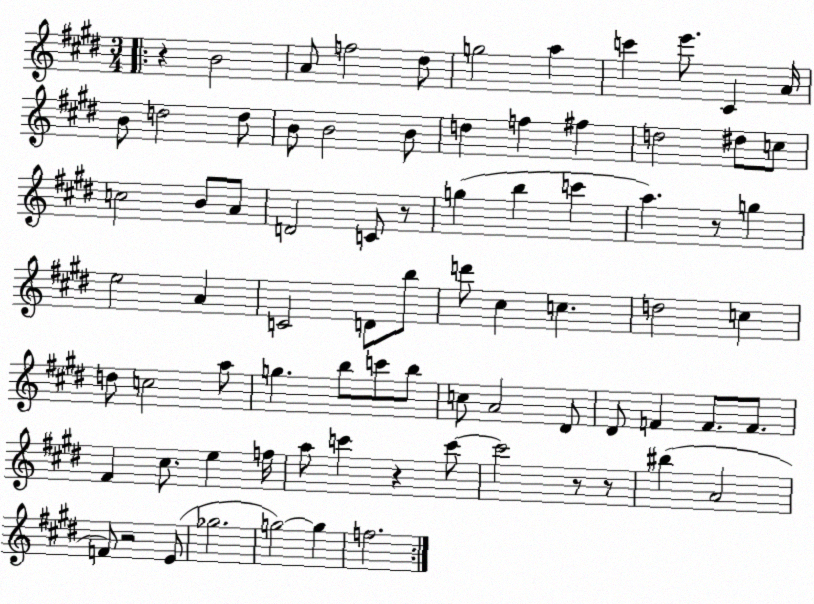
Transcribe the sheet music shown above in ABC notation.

X:1
T:
M:3/4
L:1/8
K:E
|: z2 B4 | A =f4 d | =g4 a2 | =c'2 e'3/2 ^C2 A/2 |
B =d4 =d | B B4 B | =d2 =f2 ^f2 | =d4 ^d =c |
=c4 B A | =D4 =C z | (=g2 b2 =c'2 | a3) z =g2 |
e4 A2 | =C4 =D b | =d' c2 =c3 | =d4 =c2 |
=d =c4 a | =g3 b =c' b | =c A4 D | D =F2 =F3/2 =F3/2 |
F2 c3/2 e2 =f/2 | a =c'2 z2 =c'- | =c'4 z z | (^b2 A4 |
=F) z4 (E | _g6 | =g4-) =g2 | =f6 :|